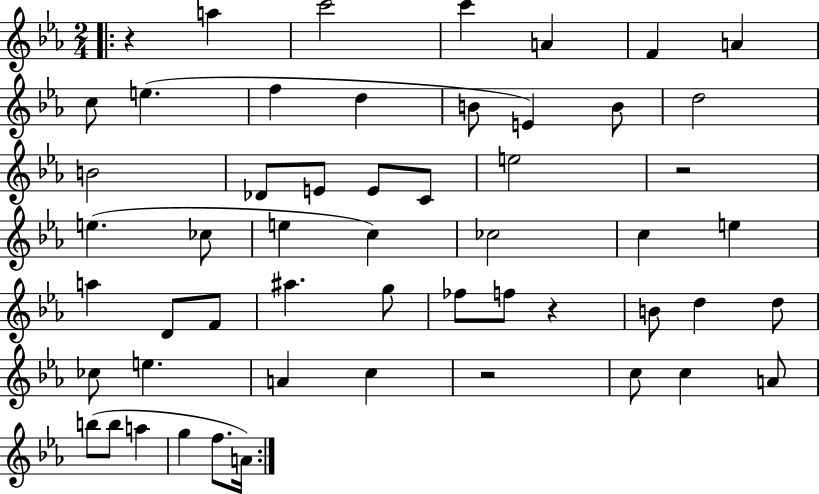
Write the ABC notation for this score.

X:1
T:
M:2/4
L:1/8
K:Eb
|: z2 =a2 | c'4 | c'2 =A2 | F2 =A2 |
c (=e3 | f2 d2 | =B =E2) =B | d4 |
=B4 | _D =E =E C | =e4 | z4 |
(=e3 _c | =e2 c2) | _c4 | c2 =e2 |
=a2 D F | ^a3 g | _f =f z2 | =B d2 d |
_c =e3 | =A2 c2 | z4 | c c2 =A |
(=b =b =a2 | g2 f3/2 =A/2) :|